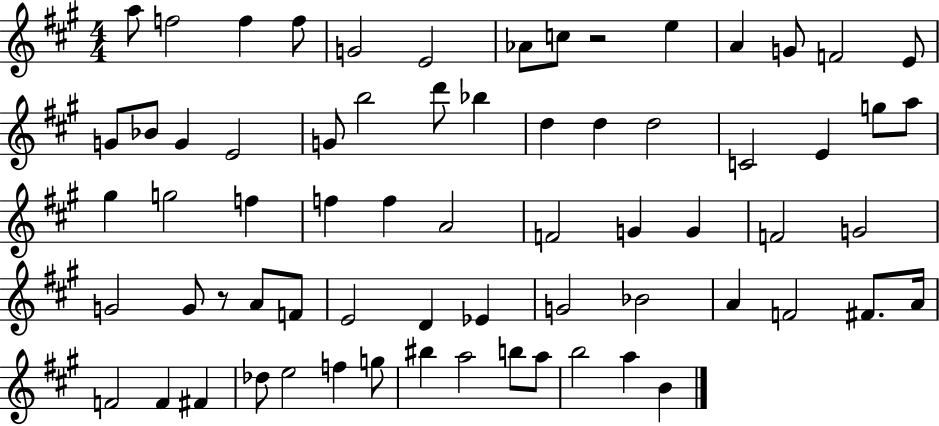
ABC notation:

X:1
T:
M:4/4
L:1/8
K:A
a =f4 =f2 =f | =G4 E4 | _A =c z4 e2 | A2 =G =F4 E |
=G _B =G2 E4 | =G b4 d' _b2 | d2 d2 d4 | =C4 E2 =g a |
g2 =g4 =f2 | =f2 =f2 A4 | =F4 =G2 =G2 | =F4 =G4 |
=G4 =G z A =F | E4 D2 _E2 | =G4 _B4 | A2 =F4 ^F3/2 A/2 |
=F4 =F2 ^F2 | _d e4 =f2 =g | ^b2 a4 =b a | b4 a2 B2 |]